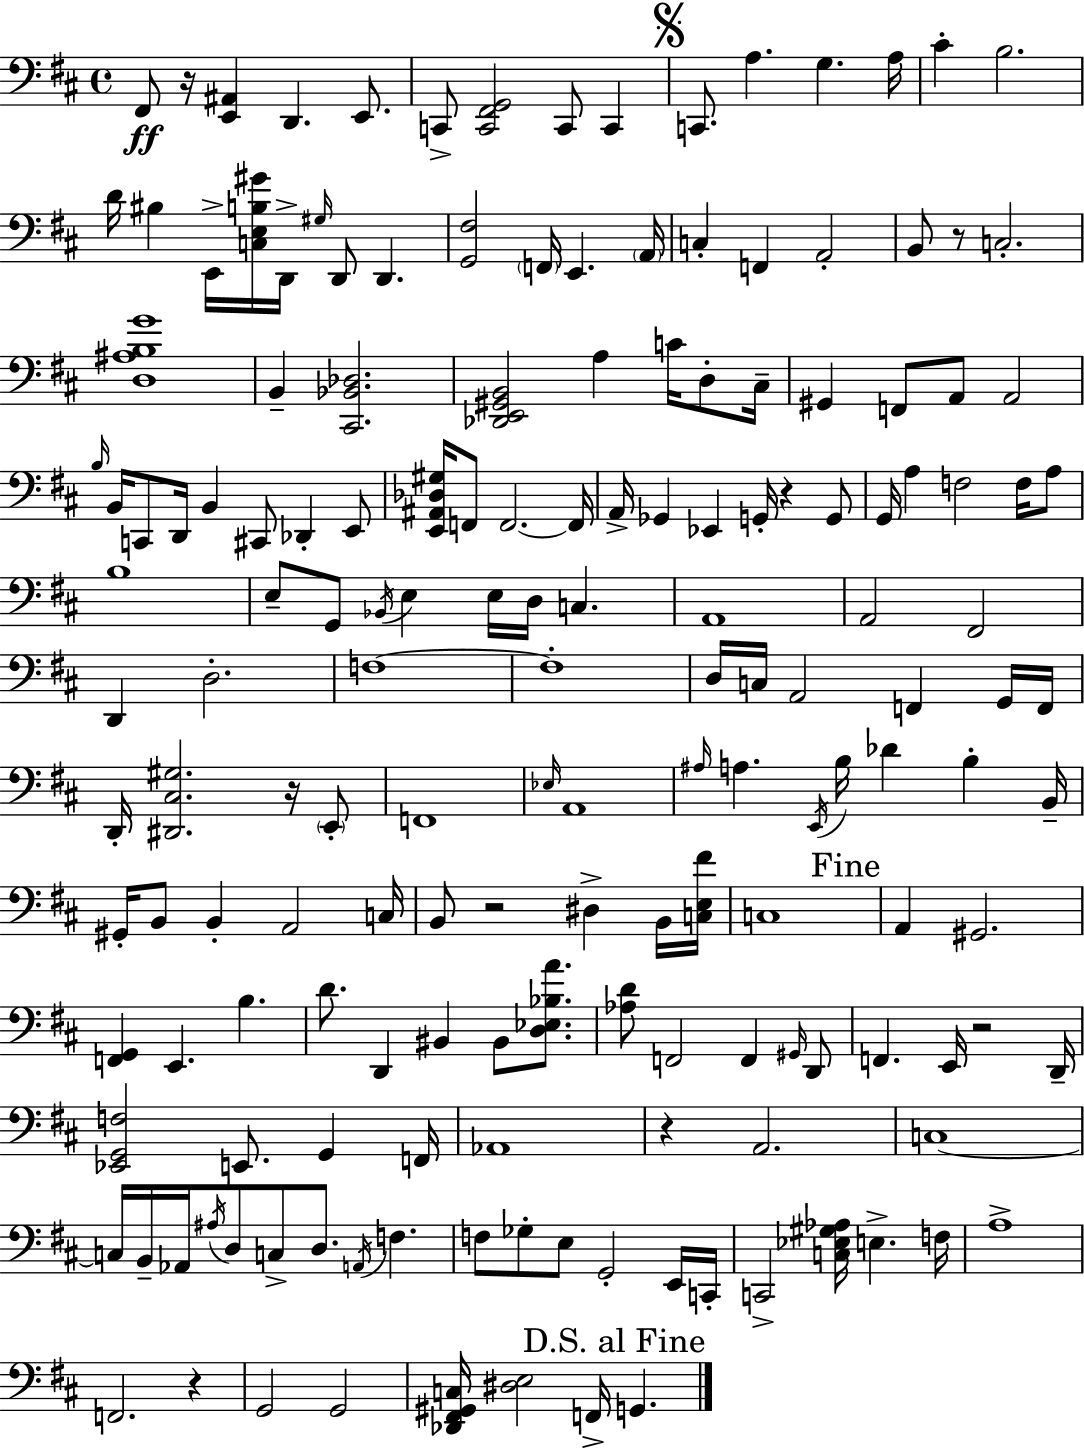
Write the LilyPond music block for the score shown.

{
  \clef bass
  \time 4/4
  \defaultTimeSignature
  \key d \major
  fis,8\ff r16 <e, ais,>4 d,4. e,8. | c,8-> <c, fis, g,>2 c,8 c,4 | \mark \markup { \musicglyph "scripts.segno" } c,8. a4. g4. a16 | cis'4-. b2. | \break d'16 bis4 e,16-> <c e b gis'>16 d,16-> \grace { gis16 } d,8 d,4. | <g, fis>2 \parenthesize f,16 e,4. \parenthesize a,16 | c4-. f,4 a,2-. | b,8 r8 c2.-. | \break <d ais b g'>1 | b,4-- <cis, bes, des>2. | <des, e, gis, b,>2 a4 c'16 d8-. cis16-- | gis,4 f,8 a,8 a,2 | \break \grace { b16 } b,16 c,8 d,16 b,4 cis,8 des,4-. e,8 | <e, ais, des gis>16 f,8 f,2.~ f,16 | a,16-> ges,4 ees,4 g,16-. r4 g,8 | g,16 a4 f2 f16 a8 | \break b1 | e8-- g,8 \acciaccatura { bes,16 } e4 e16 d16 c4. | a,1 | a,2 fis,2 | \break d,4 d2.-. | f1~ | f1-. | d16 c16 a,2 f,4 g,16 f,16 | \break d,16-. <dis, cis gis>2. r16 \parenthesize e,8-. | f,1 | \grace { ees16 } a,1 | \grace { ais16 } a4. \acciaccatura { e,16 } b16 des'4 b4-. b,16-- | \break gis,16-. b,8 b,4-. a,2 c16 | b,8 r2 dis4-> b,16 <c e fis'>16 | c1 | \once \override Score.RehearsalMark.break-visibility = #begin-of-line-invisible \once \override Score.RehearsalMark.self-alignment-X = #RIGHT \mark "Fine" a,4 gis,2. | \break <f, g,>4 e,4. b4. | d'8. d,4 bis,4 bis,8 <d ees bes a'>8. | <aes d'>8 f,2 f,4 \grace { gis,16 } d,8 | f,4. e,16 r2 d,16-- | \break <ees, g, f>2 e,8. g,4 f,16 | aes,1 | r4 a,2. | c1~ | \break c16 b,16-- aes,16 \acciaccatura { ais16 } d8 c8-> d8. \acciaccatura { a,16 } f4. | f8 ges8-. e8 g,2-. e,16 c,16-. | c,2-> <c ees gis aes>16 e4.-> f16 | a1-> | \break f,2. r4 | g,2 g,2 | <des, fis, gis, c>16 <dis e>2 f,16-> g,4. | \once \override Score.RehearsalMark.break-visibility = #begin-of-line-invisible \once \override Score.RehearsalMark.self-alignment-X = #RIGHT \mark "D.S. al Fine" \bar "|."
}